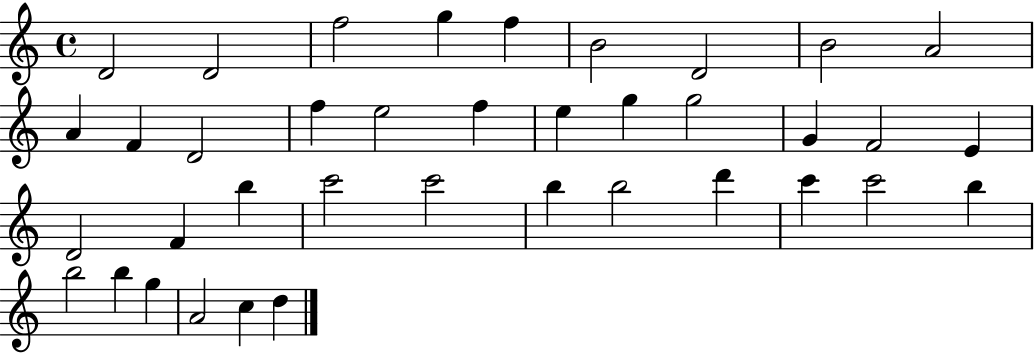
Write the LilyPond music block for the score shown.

{
  \clef treble
  \time 4/4
  \defaultTimeSignature
  \key c \major
  d'2 d'2 | f''2 g''4 f''4 | b'2 d'2 | b'2 a'2 | \break a'4 f'4 d'2 | f''4 e''2 f''4 | e''4 g''4 g''2 | g'4 f'2 e'4 | \break d'2 f'4 b''4 | c'''2 c'''2 | b''4 b''2 d'''4 | c'''4 c'''2 b''4 | \break b''2 b''4 g''4 | a'2 c''4 d''4 | \bar "|."
}